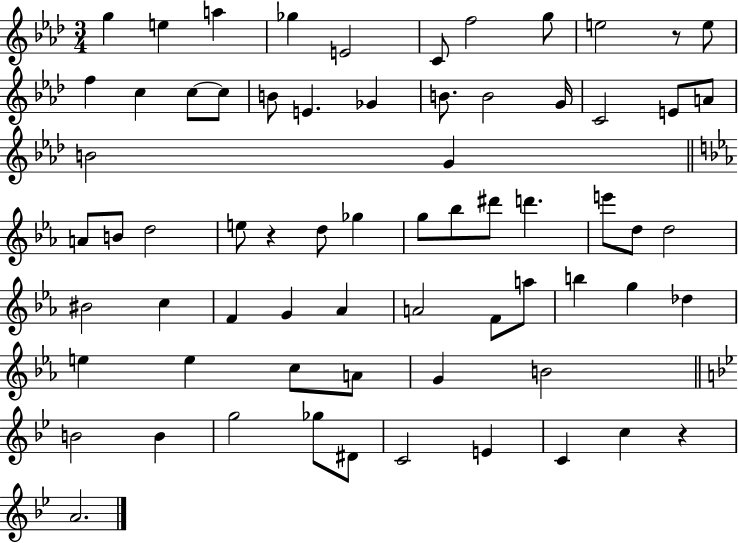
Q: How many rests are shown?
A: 3